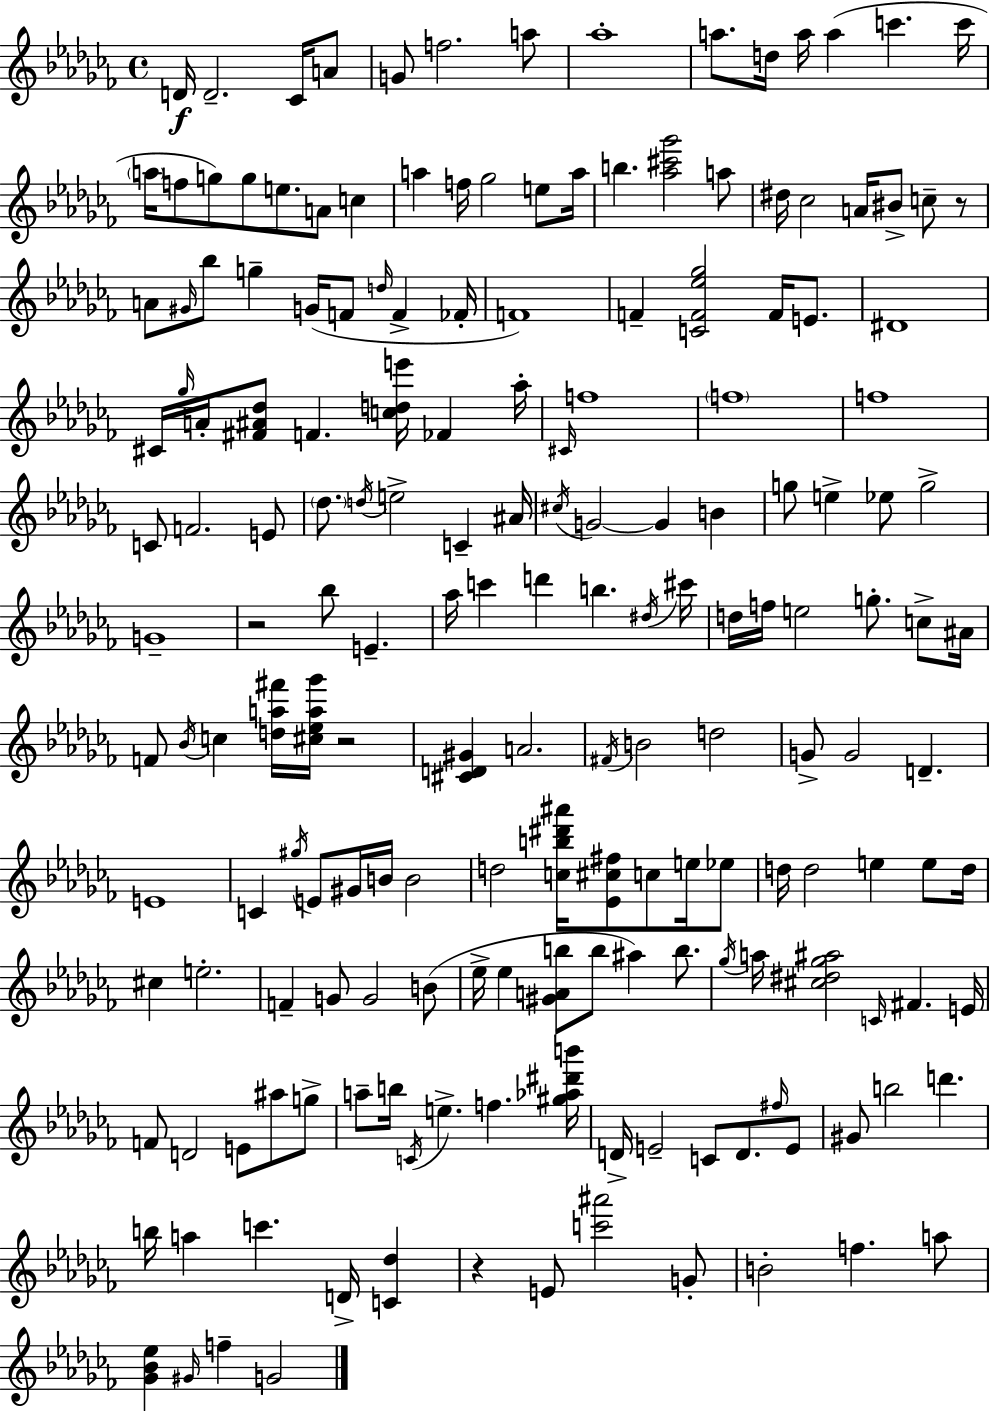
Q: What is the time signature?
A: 4/4